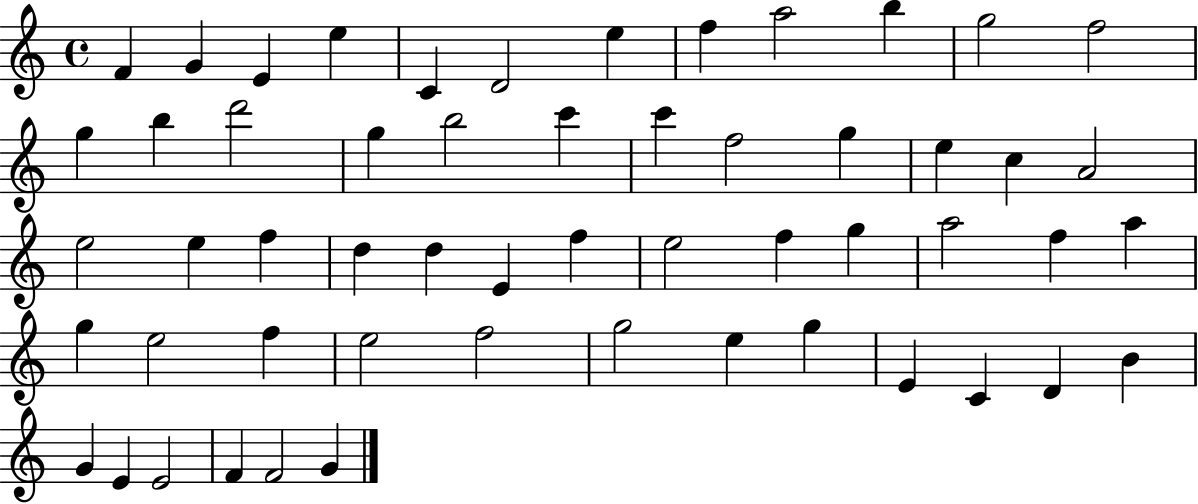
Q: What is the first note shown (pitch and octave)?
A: F4